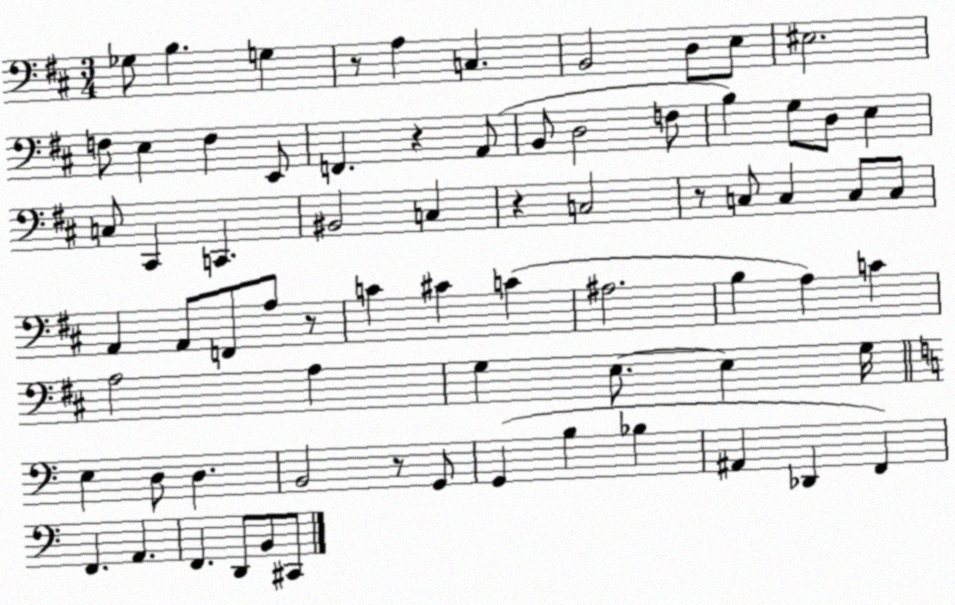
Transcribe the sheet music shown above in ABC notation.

X:1
T:
M:3/4
L:1/8
K:D clef=bass
_G, B,3 =G,2 | z A,2 =C,3 | B,,4 D, E, | ^E,6 |
=F, E,2 =F,2 E,, | =F,,3 z2 (A,, | B,, D,4 =F, | B,2) G, D, E,2 |
=C, ^C,,2 =C,,3 | ^B,,4 =C,2 | z2 =C,4 | z =C, =C,2 =C, =C, |
A,,2 A,, =F,, A, z | =C2 ^C2 (=C2 | ^A,6 | B,2 A,2) =C2 |
A,4 A,2 | G,2 E,3/2- E,2 G,/2 ||
K:C clef=bass
E,2 D, D,3 | B,,4 z G,, | (G,,2 B,2 _B,2 | ^A,,2 _D,,2 F,,2) |
F,,3 A,,3 | F,,3 D,, B,, ^C,, |]